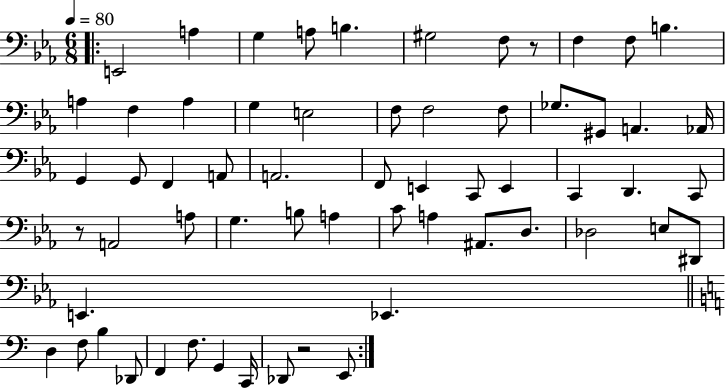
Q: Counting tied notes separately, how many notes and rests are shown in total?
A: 61